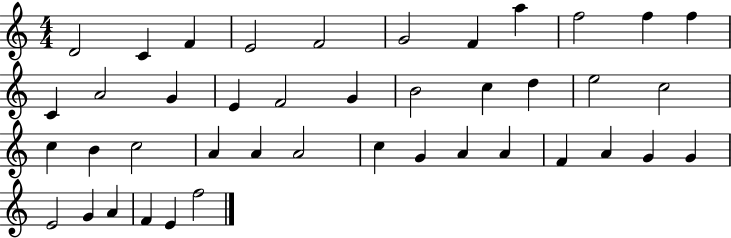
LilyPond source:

{
  \clef treble
  \numericTimeSignature
  \time 4/4
  \key c \major
  d'2 c'4 f'4 | e'2 f'2 | g'2 f'4 a''4 | f''2 f''4 f''4 | \break c'4 a'2 g'4 | e'4 f'2 g'4 | b'2 c''4 d''4 | e''2 c''2 | \break c''4 b'4 c''2 | a'4 a'4 a'2 | c''4 g'4 a'4 a'4 | f'4 a'4 g'4 g'4 | \break e'2 g'4 a'4 | f'4 e'4 f''2 | \bar "|."
}